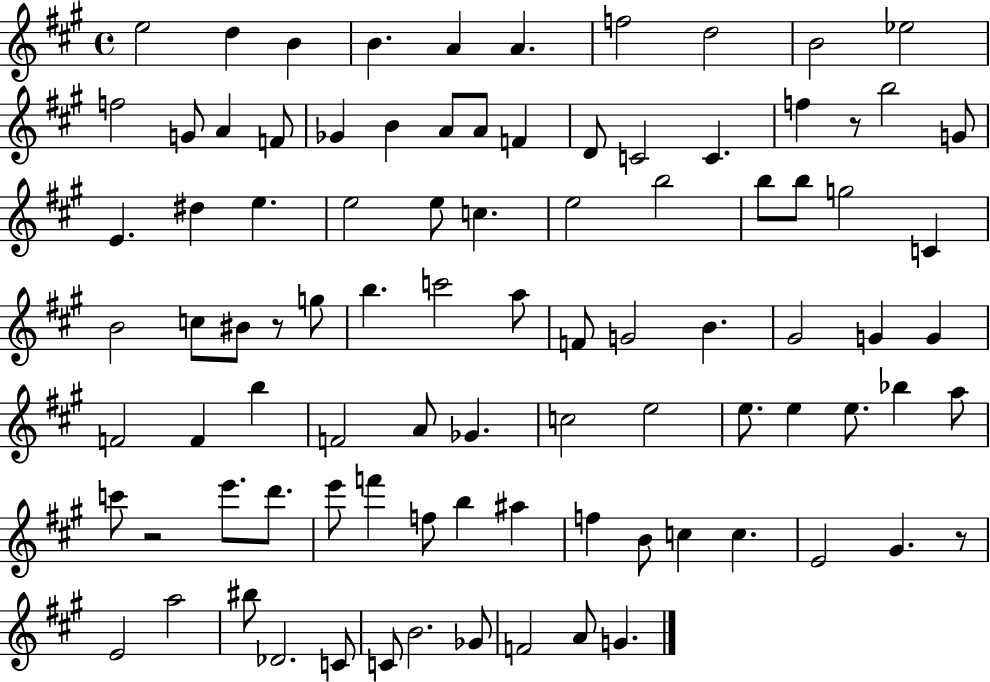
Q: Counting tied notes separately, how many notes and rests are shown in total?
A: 92